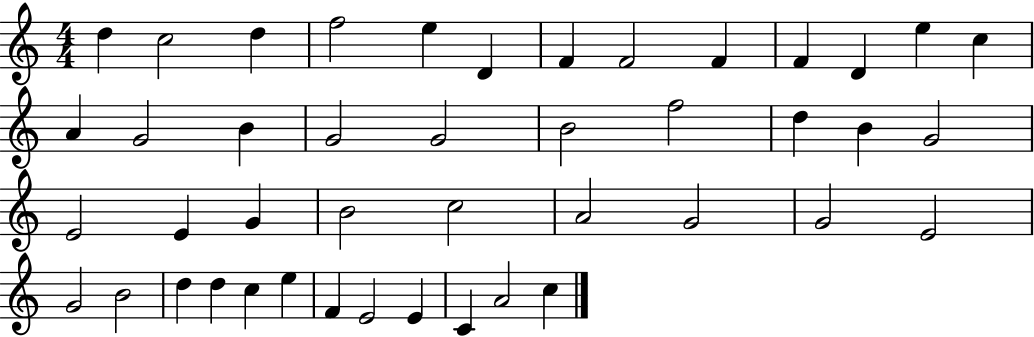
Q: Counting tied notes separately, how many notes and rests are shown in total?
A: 44